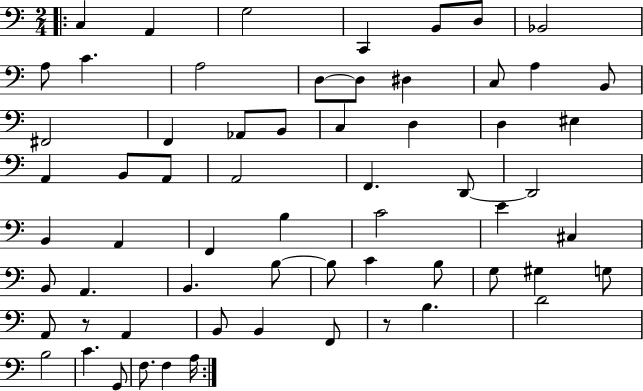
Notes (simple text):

C3/q A2/q G3/h C2/q B2/e D3/e Bb2/h A3/e C4/q. A3/h D3/e D3/e D#3/q C3/e A3/q B2/e F#2/h F2/q Ab2/e B2/e C3/q D3/q D3/q E#3/q A2/q B2/e A2/e A2/h F2/q. D2/e D2/h B2/q A2/q F2/q B3/q C4/h E4/q C#3/q B2/e A2/q. B2/q. B3/e B3/e C4/q B3/e G3/e G#3/q G3/e A2/e R/e A2/q B2/e B2/q F2/e R/e B3/q. D4/h B3/h C4/q. G2/e F3/e. F3/q A3/s